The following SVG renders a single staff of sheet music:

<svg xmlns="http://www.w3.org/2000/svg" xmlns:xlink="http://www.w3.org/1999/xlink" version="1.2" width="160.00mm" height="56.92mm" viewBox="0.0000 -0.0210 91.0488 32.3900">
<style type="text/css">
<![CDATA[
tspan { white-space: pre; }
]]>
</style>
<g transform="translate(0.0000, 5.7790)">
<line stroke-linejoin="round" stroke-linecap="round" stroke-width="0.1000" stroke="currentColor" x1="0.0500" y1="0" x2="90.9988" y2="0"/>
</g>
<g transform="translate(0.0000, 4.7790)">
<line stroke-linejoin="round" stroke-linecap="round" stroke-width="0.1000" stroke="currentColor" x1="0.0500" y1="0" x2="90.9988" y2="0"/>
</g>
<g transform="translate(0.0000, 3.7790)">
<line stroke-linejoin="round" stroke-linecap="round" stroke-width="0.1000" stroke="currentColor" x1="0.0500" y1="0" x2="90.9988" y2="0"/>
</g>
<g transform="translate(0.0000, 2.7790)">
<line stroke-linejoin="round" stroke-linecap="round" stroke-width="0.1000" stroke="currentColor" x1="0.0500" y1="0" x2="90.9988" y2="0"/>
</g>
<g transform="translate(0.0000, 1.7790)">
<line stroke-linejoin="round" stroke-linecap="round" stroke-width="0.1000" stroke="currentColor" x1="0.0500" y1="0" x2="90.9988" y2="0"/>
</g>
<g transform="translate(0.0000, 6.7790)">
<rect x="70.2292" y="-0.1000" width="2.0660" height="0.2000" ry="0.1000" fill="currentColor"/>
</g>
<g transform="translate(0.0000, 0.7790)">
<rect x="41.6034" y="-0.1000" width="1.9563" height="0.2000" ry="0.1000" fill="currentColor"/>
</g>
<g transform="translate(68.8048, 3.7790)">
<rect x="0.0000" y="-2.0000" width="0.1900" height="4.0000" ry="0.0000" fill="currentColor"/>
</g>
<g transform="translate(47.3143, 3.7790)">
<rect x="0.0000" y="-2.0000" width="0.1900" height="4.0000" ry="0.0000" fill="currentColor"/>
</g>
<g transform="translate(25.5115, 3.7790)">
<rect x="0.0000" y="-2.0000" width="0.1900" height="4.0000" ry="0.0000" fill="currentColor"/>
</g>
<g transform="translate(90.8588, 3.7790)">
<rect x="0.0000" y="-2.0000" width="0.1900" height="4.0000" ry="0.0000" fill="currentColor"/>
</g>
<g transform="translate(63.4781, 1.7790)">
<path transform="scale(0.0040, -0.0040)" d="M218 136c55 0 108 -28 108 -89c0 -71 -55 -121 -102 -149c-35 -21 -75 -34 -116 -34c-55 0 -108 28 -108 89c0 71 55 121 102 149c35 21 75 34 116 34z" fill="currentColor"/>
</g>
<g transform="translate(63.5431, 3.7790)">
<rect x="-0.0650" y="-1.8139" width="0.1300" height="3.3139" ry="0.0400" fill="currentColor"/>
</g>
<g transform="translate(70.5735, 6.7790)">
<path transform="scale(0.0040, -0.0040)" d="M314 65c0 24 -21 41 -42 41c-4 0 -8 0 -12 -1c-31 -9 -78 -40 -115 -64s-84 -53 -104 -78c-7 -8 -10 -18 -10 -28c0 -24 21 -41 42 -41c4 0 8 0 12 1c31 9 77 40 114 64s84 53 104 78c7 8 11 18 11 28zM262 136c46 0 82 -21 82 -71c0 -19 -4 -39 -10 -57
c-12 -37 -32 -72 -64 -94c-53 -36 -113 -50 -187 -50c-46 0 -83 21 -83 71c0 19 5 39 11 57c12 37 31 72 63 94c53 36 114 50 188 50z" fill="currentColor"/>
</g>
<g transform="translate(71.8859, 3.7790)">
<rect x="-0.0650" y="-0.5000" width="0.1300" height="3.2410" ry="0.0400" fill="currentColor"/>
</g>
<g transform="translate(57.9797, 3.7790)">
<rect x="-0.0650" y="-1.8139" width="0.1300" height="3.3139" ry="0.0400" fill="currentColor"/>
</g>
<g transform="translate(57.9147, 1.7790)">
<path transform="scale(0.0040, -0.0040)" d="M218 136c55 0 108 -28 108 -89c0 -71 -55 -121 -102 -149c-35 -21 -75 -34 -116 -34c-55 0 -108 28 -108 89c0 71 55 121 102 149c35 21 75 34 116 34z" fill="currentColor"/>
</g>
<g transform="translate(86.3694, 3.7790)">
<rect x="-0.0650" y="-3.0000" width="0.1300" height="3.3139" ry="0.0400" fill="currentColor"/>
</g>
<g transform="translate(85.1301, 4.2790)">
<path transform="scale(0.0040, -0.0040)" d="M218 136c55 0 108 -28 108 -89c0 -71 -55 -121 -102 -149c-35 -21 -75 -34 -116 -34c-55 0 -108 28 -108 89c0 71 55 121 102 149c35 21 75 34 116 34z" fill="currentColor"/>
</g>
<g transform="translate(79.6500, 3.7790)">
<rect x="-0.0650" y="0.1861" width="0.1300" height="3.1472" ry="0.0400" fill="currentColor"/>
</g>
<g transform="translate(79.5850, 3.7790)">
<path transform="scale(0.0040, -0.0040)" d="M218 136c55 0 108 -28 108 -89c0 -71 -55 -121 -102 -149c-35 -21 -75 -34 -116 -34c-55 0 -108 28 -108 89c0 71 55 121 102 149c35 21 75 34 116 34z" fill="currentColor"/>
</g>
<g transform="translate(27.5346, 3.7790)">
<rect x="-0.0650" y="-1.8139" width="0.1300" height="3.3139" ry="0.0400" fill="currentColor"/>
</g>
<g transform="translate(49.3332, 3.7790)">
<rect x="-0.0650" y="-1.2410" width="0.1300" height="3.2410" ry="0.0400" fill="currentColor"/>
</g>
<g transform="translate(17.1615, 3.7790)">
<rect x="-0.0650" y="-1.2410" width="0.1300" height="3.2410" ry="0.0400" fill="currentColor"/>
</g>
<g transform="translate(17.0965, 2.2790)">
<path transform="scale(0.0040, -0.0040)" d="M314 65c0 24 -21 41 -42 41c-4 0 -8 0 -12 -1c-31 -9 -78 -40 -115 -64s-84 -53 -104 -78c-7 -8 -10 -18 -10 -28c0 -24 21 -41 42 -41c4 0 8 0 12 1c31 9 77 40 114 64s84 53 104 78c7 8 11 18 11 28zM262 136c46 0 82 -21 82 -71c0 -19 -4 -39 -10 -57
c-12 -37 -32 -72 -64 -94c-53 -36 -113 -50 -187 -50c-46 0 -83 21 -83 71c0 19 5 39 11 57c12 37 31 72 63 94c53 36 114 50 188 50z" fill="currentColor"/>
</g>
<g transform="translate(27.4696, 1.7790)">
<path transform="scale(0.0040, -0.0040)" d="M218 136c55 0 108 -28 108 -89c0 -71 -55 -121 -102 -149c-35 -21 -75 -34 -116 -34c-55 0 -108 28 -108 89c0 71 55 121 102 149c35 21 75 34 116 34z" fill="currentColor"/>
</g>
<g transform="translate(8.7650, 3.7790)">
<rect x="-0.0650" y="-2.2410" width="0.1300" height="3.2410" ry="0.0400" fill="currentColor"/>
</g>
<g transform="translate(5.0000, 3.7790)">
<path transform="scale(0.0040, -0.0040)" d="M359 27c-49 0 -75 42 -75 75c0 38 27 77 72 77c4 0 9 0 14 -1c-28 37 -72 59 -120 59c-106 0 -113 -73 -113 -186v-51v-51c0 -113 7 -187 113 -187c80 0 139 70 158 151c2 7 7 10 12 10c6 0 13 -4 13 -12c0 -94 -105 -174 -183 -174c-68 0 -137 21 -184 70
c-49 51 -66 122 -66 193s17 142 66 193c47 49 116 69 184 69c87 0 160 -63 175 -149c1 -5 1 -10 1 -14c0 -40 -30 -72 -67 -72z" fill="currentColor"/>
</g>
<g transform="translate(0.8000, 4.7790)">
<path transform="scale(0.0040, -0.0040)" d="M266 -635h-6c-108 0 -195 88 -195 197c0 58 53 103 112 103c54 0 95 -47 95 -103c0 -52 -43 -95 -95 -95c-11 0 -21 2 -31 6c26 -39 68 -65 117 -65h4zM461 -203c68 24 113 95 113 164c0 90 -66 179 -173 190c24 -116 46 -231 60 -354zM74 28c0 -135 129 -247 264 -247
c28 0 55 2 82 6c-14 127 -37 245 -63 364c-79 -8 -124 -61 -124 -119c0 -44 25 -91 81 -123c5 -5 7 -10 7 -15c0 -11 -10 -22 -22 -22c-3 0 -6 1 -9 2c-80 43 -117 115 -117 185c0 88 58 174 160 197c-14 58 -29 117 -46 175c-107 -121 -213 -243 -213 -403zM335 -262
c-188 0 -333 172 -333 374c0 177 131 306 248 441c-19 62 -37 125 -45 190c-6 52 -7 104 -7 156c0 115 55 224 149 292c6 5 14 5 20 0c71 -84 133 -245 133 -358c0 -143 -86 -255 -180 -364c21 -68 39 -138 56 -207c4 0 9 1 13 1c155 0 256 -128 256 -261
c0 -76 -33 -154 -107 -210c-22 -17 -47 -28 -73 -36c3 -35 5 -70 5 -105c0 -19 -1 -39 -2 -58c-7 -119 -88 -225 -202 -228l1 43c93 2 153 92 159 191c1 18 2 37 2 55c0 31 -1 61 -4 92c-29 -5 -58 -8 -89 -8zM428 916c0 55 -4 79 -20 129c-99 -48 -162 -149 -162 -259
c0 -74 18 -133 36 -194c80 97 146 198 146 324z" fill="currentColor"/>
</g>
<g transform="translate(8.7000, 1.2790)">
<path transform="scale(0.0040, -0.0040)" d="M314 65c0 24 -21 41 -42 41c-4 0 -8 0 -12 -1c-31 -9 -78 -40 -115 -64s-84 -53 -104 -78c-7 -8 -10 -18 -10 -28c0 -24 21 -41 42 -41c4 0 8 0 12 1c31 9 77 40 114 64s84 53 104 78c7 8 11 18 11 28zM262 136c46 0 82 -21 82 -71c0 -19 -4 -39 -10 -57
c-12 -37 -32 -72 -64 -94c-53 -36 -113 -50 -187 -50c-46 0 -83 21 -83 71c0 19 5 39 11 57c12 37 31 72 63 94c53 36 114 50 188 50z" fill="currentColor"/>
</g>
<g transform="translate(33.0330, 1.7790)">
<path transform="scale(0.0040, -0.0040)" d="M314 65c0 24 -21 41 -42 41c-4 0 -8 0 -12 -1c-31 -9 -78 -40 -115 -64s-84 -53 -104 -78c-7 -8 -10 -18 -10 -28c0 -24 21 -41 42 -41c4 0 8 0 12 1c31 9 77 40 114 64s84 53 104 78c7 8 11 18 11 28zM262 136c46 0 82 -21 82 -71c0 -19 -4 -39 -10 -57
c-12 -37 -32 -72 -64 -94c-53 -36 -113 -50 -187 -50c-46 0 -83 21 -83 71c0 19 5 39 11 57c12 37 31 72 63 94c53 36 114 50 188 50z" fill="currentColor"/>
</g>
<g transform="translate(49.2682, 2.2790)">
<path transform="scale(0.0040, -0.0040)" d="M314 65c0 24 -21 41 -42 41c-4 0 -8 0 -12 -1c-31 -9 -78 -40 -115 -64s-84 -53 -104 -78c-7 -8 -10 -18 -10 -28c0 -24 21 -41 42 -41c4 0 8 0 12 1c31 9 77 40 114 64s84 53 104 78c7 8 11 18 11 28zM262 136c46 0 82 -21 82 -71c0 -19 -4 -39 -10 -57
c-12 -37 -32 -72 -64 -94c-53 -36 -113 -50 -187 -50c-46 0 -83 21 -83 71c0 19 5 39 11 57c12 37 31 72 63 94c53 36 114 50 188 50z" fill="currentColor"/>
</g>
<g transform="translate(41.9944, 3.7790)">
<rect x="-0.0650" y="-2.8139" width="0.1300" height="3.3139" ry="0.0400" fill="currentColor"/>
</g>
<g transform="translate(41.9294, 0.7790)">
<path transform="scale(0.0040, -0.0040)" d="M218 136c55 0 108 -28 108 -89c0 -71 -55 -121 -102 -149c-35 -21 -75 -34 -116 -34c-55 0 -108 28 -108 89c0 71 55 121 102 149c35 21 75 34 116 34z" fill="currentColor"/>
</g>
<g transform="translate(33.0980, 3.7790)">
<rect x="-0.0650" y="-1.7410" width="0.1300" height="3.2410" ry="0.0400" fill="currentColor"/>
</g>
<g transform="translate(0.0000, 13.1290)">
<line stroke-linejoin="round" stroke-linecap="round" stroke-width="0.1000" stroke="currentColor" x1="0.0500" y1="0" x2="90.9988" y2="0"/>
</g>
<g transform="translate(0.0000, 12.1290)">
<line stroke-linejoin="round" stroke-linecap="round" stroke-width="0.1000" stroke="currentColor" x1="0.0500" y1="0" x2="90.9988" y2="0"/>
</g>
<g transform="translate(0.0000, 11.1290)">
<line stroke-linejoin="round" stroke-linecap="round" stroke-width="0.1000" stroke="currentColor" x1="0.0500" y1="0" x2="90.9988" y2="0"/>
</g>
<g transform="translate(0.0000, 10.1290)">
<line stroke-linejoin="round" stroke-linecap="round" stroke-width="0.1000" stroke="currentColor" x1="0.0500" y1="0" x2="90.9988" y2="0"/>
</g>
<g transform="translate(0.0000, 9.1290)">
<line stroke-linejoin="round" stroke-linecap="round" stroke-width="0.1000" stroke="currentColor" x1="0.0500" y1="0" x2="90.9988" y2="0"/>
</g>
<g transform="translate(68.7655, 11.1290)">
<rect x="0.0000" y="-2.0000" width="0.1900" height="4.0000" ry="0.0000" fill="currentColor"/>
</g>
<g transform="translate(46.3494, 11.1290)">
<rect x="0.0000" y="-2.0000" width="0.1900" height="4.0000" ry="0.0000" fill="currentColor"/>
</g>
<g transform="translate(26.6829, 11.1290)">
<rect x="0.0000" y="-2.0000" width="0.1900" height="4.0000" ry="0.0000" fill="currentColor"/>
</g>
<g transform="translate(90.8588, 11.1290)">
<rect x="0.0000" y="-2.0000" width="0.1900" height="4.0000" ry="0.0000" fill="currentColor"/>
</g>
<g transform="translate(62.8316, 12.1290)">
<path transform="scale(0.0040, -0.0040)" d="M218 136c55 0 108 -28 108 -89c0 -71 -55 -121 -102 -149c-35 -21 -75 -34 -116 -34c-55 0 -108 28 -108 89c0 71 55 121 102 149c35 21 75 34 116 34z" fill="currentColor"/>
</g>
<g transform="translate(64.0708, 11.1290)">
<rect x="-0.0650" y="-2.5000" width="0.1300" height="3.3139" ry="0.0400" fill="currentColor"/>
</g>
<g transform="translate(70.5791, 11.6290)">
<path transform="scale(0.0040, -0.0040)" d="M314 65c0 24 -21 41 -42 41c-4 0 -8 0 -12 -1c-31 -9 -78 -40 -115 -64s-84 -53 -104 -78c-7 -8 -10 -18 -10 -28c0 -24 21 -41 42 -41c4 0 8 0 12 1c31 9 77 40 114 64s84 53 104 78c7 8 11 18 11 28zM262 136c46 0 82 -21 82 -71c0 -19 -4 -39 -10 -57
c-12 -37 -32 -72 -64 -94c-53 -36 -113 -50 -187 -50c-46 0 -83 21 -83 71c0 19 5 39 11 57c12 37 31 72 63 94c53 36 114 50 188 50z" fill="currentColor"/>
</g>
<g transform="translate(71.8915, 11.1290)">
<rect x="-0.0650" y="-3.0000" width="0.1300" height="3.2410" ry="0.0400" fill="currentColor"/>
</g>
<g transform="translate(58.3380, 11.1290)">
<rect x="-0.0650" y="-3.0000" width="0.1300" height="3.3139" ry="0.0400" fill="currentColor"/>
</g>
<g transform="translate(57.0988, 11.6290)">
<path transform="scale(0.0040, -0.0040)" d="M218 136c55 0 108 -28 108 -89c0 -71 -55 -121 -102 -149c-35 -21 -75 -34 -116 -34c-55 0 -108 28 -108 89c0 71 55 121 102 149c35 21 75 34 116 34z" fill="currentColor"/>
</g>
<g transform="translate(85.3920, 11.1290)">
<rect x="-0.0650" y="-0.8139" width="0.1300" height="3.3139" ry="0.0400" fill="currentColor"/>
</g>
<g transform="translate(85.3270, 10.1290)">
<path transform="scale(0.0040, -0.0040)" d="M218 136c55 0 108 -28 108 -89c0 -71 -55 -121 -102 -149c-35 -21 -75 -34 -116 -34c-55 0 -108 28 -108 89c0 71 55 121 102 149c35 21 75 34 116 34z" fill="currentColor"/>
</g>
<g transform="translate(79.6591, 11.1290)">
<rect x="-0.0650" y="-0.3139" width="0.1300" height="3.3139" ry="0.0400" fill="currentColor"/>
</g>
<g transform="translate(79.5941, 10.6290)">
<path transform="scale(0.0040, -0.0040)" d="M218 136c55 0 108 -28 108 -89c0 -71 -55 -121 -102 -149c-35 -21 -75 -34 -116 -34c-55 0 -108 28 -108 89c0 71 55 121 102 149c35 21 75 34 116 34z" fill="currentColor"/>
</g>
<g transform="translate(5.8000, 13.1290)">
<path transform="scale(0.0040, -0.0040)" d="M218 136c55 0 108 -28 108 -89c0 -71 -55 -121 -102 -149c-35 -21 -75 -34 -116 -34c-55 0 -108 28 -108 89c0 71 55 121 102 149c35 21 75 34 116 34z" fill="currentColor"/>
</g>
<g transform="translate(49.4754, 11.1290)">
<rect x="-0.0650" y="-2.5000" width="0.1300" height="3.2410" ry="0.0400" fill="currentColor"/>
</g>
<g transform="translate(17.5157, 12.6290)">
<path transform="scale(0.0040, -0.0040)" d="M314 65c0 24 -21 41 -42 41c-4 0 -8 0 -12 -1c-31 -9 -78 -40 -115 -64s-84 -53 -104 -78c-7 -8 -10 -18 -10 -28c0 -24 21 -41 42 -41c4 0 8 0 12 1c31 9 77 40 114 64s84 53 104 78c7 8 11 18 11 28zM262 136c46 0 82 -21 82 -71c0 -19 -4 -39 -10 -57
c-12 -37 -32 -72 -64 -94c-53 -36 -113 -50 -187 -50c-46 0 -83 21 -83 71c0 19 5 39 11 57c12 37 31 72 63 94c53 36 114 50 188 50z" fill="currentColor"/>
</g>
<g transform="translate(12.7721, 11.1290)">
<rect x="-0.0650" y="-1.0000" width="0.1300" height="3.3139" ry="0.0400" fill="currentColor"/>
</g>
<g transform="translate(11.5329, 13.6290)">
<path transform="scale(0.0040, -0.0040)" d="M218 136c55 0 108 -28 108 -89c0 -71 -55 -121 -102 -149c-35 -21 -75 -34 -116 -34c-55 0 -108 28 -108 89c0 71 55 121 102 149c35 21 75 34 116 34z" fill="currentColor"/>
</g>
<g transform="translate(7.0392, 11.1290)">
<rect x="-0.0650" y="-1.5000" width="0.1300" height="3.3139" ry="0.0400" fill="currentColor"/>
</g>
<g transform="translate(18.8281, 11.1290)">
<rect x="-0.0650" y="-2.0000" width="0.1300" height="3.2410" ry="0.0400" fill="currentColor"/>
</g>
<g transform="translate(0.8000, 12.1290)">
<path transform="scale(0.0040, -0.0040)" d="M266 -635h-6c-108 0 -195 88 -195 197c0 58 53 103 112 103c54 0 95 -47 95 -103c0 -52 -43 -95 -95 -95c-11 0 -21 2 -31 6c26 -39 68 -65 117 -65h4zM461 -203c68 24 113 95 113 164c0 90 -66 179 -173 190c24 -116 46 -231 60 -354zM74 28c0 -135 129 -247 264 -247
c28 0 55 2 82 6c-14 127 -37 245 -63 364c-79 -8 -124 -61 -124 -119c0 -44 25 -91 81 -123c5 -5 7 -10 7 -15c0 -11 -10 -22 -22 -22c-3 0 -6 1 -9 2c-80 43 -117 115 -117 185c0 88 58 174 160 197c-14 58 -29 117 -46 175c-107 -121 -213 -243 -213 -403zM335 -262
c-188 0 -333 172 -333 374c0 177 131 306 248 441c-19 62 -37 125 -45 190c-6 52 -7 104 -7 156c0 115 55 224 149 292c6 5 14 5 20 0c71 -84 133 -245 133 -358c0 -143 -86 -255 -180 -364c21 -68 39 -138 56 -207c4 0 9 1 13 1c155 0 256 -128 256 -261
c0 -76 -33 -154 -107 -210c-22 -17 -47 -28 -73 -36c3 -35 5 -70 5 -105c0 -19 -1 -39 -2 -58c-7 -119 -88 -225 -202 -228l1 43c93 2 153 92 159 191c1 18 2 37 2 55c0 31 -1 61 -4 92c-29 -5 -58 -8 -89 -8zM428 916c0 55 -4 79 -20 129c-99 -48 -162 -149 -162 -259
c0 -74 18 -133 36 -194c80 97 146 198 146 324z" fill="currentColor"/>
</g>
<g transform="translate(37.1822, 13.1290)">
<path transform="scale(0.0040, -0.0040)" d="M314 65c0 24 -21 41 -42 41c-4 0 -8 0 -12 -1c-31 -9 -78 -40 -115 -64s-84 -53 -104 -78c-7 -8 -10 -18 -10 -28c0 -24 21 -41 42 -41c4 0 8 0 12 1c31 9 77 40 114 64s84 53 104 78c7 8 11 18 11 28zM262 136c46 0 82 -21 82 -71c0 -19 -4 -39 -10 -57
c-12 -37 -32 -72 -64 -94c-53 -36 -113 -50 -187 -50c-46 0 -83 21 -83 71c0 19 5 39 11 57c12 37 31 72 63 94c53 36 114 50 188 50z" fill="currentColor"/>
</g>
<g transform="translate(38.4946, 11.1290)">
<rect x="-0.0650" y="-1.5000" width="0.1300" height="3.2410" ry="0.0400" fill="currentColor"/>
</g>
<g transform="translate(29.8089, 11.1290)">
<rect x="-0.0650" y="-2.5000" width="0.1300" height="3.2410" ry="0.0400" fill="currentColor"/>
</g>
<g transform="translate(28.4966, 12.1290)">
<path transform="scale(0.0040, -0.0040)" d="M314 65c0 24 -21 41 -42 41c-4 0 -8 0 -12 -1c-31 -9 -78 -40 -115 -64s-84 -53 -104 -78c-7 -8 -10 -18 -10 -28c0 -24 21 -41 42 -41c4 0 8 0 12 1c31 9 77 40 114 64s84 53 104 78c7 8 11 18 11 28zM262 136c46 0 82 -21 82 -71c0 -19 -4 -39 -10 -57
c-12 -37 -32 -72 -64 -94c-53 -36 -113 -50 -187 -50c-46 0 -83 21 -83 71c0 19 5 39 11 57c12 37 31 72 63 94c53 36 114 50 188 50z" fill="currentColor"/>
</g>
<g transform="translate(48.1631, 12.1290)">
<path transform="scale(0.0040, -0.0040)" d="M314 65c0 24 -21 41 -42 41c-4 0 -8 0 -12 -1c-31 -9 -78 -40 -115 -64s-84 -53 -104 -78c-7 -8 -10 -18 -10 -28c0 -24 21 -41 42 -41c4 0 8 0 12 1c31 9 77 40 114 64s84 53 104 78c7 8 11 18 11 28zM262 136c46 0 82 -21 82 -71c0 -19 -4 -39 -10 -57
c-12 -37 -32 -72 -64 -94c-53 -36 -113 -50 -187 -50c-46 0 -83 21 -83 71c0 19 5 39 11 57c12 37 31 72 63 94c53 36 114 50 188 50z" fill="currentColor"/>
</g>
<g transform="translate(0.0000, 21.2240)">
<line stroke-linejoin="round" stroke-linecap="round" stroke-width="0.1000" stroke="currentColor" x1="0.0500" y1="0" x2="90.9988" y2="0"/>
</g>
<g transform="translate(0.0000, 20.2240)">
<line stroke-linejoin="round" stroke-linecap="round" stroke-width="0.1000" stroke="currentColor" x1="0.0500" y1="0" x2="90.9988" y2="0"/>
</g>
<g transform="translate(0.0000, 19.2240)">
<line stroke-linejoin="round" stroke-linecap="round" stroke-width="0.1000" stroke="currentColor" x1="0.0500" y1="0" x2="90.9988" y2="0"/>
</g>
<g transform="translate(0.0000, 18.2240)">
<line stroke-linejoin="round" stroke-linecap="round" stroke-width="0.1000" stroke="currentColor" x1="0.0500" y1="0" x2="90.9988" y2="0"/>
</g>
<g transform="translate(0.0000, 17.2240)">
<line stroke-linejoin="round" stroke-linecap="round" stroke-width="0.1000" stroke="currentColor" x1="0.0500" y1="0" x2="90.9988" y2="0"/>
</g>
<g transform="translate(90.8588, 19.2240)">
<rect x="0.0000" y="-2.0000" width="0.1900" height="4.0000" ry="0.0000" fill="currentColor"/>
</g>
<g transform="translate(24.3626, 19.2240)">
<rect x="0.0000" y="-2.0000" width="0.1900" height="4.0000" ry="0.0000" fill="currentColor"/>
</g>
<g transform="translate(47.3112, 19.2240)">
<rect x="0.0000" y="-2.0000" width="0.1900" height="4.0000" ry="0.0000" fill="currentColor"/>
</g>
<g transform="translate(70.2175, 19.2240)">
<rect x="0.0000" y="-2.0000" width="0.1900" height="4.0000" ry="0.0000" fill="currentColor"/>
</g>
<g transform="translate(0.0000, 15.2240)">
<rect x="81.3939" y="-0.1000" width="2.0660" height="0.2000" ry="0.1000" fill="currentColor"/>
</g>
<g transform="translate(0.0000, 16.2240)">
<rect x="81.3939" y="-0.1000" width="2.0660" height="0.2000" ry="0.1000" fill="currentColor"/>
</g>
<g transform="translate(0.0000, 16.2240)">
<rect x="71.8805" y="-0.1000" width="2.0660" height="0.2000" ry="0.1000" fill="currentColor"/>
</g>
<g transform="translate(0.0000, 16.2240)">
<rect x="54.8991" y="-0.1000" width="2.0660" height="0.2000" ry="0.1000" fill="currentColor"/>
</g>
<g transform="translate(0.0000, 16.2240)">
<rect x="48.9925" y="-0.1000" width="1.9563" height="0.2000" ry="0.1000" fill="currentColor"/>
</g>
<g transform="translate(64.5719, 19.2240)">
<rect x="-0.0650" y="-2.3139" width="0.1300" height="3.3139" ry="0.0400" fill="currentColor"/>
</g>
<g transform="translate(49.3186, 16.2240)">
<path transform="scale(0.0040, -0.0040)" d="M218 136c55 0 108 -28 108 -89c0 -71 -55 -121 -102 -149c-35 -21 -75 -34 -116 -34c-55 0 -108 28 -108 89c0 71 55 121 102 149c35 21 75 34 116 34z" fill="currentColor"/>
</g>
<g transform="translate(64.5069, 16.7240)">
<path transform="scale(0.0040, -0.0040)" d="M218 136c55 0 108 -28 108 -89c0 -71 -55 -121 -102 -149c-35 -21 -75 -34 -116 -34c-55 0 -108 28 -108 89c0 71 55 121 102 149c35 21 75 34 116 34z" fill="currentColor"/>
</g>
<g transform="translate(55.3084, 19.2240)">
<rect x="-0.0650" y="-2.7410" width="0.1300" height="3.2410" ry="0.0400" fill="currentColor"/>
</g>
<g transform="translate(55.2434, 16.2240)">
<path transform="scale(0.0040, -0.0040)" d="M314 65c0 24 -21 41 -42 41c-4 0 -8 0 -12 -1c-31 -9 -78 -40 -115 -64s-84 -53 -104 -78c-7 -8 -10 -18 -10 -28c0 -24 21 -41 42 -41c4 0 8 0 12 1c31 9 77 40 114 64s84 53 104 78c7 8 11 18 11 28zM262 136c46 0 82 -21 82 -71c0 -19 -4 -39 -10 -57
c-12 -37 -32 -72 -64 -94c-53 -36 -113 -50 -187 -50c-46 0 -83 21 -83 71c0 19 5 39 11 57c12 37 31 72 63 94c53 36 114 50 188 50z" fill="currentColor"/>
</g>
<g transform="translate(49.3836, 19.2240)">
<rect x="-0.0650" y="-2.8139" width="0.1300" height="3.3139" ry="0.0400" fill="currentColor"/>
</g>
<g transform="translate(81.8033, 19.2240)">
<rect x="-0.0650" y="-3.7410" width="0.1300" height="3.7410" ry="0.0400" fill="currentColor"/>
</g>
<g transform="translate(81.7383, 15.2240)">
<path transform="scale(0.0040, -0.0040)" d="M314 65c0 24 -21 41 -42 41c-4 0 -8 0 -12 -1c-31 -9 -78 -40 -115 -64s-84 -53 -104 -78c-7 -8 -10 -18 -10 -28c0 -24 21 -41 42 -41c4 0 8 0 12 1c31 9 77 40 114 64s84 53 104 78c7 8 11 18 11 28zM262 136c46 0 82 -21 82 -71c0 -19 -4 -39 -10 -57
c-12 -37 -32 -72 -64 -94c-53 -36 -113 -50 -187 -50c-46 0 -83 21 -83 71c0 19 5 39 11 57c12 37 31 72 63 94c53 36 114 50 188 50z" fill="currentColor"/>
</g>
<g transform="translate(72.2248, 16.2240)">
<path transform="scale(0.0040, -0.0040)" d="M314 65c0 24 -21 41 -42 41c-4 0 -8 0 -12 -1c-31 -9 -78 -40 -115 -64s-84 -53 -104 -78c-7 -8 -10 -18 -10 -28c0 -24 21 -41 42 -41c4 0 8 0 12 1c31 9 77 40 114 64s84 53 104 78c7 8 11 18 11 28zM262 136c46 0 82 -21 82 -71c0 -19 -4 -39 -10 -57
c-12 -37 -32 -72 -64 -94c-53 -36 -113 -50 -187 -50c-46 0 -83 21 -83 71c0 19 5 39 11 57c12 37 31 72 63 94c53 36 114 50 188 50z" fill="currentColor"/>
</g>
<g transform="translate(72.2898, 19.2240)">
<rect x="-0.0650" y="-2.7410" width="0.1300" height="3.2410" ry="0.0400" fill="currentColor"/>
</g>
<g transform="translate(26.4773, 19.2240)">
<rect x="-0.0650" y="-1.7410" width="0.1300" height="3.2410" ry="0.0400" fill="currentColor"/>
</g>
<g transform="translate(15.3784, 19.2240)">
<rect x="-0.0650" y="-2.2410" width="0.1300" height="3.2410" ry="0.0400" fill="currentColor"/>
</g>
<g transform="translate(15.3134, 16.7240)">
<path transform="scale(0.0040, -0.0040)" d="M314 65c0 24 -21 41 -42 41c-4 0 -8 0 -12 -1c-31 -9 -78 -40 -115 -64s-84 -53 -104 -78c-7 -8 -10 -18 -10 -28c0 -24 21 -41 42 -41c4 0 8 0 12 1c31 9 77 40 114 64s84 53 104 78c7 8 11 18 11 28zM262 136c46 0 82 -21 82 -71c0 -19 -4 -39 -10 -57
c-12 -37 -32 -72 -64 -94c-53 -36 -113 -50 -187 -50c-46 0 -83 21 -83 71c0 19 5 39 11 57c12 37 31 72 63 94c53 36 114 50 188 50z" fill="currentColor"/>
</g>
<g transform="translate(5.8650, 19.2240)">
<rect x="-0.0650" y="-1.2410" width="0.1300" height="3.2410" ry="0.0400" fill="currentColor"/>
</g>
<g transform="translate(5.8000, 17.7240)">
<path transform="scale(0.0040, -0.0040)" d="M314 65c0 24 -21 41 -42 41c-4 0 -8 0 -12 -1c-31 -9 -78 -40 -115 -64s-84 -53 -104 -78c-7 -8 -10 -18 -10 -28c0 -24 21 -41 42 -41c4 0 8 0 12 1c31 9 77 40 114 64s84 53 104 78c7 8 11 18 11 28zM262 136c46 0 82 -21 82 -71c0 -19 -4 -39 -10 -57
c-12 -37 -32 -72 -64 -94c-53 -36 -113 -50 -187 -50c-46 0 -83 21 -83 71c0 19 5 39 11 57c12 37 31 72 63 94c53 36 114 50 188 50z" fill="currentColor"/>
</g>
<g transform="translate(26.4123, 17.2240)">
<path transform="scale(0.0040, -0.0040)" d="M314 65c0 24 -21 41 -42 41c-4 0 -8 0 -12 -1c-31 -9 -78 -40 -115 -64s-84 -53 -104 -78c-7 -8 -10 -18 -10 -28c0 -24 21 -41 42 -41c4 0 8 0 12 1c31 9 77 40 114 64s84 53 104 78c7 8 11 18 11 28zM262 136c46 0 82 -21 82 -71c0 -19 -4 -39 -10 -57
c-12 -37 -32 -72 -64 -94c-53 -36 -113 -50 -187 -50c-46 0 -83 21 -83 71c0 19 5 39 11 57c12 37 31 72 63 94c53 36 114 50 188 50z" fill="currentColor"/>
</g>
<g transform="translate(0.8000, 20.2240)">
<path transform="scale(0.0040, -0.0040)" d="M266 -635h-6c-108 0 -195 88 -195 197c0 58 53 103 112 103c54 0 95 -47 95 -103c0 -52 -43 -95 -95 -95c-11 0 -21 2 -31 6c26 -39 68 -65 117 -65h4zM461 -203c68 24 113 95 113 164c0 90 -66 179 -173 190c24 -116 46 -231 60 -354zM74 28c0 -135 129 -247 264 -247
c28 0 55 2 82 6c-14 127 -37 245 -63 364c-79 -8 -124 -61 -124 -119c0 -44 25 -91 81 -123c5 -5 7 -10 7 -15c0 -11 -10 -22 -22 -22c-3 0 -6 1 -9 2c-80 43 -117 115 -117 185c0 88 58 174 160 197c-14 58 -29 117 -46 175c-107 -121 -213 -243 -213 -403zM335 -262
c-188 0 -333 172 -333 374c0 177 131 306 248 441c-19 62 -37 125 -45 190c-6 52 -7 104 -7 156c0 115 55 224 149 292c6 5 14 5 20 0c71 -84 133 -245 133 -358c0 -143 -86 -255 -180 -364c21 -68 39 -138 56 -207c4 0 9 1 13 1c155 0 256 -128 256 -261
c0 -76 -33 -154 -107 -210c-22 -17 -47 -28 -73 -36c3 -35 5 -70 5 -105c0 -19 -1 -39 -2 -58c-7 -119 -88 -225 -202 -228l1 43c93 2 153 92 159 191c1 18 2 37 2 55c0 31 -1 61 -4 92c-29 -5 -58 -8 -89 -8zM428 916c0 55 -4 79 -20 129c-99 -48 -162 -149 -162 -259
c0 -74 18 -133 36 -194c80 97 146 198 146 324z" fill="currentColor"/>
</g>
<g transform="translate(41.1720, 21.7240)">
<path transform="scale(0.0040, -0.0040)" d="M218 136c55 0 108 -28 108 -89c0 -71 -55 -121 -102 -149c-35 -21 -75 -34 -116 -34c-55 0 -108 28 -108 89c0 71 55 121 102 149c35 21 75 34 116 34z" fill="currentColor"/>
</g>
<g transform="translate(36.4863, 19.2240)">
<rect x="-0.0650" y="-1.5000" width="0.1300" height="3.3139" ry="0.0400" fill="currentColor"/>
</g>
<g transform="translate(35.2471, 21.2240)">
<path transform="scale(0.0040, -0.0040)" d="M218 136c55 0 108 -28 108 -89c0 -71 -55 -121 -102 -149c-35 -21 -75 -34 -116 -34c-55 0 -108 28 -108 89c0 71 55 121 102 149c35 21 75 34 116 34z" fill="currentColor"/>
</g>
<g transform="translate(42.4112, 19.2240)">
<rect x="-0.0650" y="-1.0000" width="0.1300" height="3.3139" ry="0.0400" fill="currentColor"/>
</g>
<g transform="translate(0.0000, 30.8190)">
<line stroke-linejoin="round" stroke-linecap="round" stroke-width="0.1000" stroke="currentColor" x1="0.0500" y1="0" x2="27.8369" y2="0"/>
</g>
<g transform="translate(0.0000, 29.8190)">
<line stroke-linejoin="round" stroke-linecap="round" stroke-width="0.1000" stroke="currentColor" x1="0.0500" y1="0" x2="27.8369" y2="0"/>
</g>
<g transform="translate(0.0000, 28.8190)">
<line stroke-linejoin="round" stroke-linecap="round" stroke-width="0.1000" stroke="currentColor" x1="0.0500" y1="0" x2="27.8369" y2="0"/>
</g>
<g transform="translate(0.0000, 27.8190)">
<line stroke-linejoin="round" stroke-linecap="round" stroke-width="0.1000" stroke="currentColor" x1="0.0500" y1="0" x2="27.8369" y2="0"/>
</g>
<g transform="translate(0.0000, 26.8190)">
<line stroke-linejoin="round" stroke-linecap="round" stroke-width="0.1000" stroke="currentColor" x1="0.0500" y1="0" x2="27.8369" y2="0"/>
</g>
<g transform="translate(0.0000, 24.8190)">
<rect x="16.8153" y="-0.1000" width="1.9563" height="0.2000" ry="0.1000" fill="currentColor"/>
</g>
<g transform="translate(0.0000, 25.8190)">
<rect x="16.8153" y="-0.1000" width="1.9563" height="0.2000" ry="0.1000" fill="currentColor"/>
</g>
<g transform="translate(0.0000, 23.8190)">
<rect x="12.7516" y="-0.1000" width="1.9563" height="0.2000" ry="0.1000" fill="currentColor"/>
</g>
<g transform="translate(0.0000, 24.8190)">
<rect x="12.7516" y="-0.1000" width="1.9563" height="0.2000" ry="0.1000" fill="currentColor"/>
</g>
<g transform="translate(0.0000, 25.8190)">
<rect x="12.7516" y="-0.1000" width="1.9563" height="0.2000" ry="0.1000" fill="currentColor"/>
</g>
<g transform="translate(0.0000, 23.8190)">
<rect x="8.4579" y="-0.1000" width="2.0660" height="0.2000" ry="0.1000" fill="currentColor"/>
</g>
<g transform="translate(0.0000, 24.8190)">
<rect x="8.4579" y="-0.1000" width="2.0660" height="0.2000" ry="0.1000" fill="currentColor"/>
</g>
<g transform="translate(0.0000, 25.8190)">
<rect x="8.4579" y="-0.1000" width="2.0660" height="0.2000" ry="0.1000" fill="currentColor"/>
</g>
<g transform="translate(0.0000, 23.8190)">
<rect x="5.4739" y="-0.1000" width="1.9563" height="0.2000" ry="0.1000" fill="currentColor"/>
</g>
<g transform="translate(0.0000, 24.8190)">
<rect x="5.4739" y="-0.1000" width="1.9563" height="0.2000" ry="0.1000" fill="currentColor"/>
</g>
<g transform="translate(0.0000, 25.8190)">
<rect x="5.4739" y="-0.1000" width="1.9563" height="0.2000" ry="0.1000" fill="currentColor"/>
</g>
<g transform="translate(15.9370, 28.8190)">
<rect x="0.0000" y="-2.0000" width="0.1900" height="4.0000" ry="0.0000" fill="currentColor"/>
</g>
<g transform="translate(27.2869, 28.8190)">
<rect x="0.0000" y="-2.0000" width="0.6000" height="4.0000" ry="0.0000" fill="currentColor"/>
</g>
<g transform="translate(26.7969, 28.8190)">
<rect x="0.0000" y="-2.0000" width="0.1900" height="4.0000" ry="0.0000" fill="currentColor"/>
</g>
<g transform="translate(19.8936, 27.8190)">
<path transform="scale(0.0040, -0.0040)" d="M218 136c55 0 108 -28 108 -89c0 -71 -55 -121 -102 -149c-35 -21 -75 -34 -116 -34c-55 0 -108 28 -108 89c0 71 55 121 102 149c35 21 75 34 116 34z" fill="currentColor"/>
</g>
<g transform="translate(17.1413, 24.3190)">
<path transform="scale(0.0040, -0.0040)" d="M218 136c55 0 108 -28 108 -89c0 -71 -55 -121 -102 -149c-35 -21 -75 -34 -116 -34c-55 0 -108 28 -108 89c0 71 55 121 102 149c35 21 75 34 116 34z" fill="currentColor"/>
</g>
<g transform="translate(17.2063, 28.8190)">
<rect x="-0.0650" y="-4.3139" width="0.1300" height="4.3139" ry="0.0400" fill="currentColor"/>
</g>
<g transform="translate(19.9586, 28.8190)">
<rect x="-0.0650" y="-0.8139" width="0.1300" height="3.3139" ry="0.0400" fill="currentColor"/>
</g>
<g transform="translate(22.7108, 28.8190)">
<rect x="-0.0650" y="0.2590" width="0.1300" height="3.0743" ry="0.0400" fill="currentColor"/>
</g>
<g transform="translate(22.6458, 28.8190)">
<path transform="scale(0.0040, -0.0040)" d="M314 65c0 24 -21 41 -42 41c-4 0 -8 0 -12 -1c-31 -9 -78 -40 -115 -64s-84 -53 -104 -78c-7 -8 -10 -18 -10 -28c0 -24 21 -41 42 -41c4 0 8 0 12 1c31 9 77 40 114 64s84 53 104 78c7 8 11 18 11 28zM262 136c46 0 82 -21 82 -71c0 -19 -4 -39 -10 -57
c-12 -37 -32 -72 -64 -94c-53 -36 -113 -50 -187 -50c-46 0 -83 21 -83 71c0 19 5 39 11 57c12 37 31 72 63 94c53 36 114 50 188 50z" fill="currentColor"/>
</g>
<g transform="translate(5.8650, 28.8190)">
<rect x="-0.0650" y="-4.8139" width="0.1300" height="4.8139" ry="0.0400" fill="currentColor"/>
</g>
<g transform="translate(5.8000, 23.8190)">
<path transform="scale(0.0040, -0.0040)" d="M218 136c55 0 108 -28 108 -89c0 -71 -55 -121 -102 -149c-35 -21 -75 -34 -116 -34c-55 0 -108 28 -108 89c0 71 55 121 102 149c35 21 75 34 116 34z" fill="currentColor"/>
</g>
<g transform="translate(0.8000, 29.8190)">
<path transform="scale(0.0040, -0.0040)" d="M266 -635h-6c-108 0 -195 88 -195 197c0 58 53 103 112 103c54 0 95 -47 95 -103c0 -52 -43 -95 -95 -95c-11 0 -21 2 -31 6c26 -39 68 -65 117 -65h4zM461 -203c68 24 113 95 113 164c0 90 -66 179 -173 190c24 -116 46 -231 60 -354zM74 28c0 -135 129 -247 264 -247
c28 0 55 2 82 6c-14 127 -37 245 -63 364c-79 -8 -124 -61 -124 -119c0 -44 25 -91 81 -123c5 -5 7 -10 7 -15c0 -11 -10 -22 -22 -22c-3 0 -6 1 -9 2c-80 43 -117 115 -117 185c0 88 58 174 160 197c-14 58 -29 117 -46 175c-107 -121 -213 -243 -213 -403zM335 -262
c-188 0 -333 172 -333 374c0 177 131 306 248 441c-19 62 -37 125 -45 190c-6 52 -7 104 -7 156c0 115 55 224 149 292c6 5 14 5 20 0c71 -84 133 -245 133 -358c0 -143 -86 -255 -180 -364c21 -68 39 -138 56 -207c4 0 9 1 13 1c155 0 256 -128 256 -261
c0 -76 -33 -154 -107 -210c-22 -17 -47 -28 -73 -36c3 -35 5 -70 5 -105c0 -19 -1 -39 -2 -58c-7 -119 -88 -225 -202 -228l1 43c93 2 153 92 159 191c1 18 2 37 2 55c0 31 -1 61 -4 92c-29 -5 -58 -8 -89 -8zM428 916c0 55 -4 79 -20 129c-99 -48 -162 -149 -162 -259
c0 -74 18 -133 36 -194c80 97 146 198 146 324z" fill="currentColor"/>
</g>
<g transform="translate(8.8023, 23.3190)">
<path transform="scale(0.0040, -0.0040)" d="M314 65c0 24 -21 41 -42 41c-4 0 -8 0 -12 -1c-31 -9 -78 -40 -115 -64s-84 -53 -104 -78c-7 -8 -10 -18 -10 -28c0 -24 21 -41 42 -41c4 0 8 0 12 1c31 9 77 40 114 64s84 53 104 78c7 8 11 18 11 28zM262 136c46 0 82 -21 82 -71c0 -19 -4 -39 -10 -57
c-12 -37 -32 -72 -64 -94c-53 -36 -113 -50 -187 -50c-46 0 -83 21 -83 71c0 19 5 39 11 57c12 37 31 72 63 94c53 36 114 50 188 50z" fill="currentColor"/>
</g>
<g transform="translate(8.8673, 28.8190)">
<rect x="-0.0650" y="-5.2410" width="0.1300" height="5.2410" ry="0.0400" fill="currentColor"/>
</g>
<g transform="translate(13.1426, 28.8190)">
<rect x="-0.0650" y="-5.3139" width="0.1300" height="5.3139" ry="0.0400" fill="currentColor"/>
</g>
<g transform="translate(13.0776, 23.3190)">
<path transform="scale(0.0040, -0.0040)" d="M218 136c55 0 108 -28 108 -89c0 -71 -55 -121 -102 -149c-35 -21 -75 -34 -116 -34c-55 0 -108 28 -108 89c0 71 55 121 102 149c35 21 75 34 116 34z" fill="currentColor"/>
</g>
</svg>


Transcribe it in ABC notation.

X:1
T:
M:C
L:1/8
K:C
g4 e4 | f2 f4 a2 | e4 f2 f2 | C4 B2 A2 |
E2 D2 F4 | G4 E4 | G4 A2 G2 | A4 c2 d2 |
e4 g4 | f4 E2 D2 | a2 a4 g2 | a4 c'4 |
e'2 f'4 f'2 | d'2 d2 B4 |]